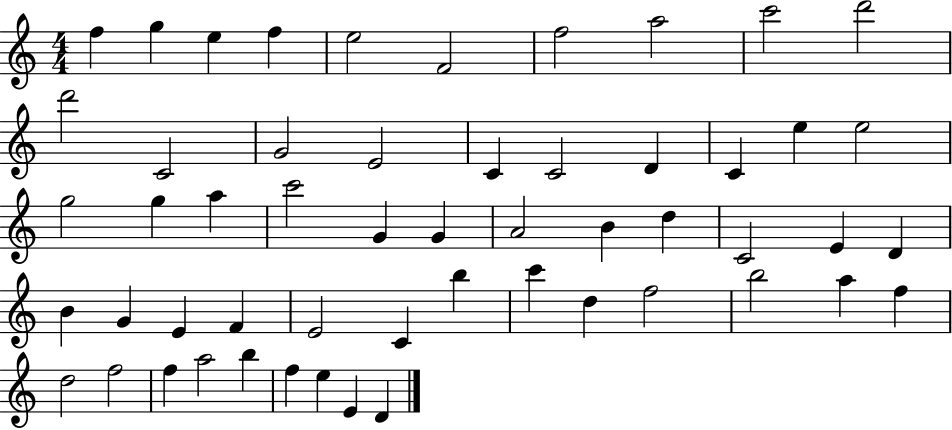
F5/q G5/q E5/q F5/q E5/h F4/h F5/h A5/h C6/h D6/h D6/h C4/h G4/h E4/h C4/q C4/h D4/q C4/q E5/q E5/h G5/h G5/q A5/q C6/h G4/q G4/q A4/h B4/q D5/q C4/h E4/q D4/q B4/q G4/q E4/q F4/q E4/h C4/q B5/q C6/q D5/q F5/h B5/h A5/q F5/q D5/h F5/h F5/q A5/h B5/q F5/q E5/q E4/q D4/q